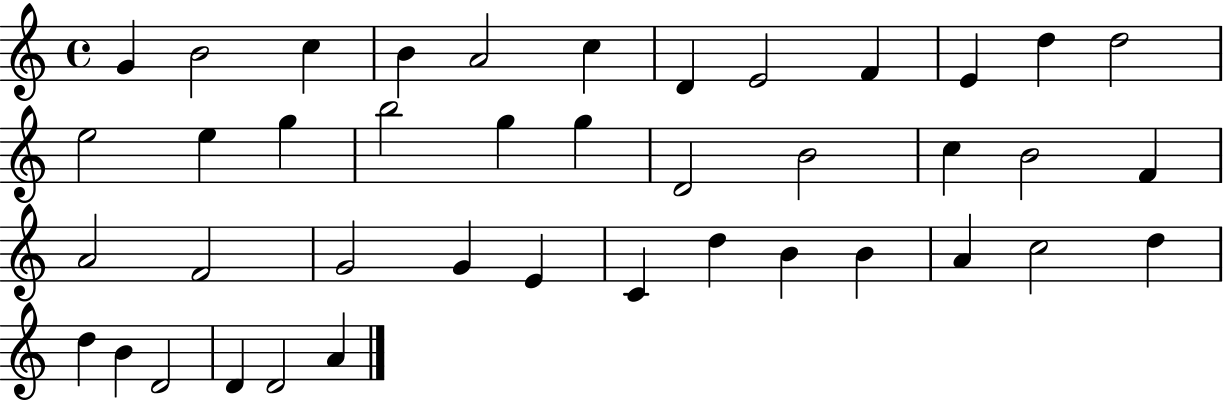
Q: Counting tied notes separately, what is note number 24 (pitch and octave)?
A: A4